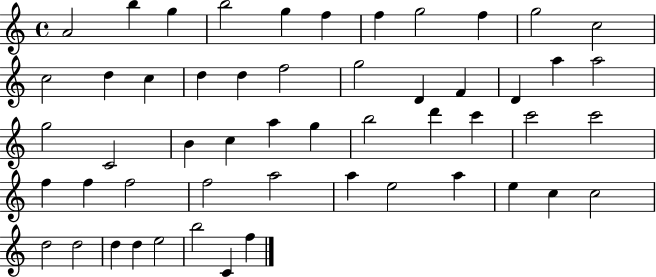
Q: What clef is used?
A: treble